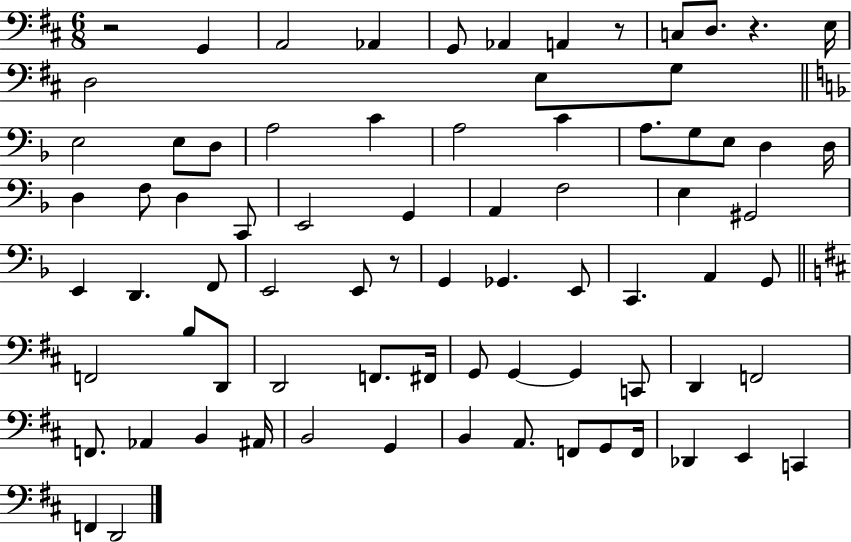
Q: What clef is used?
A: bass